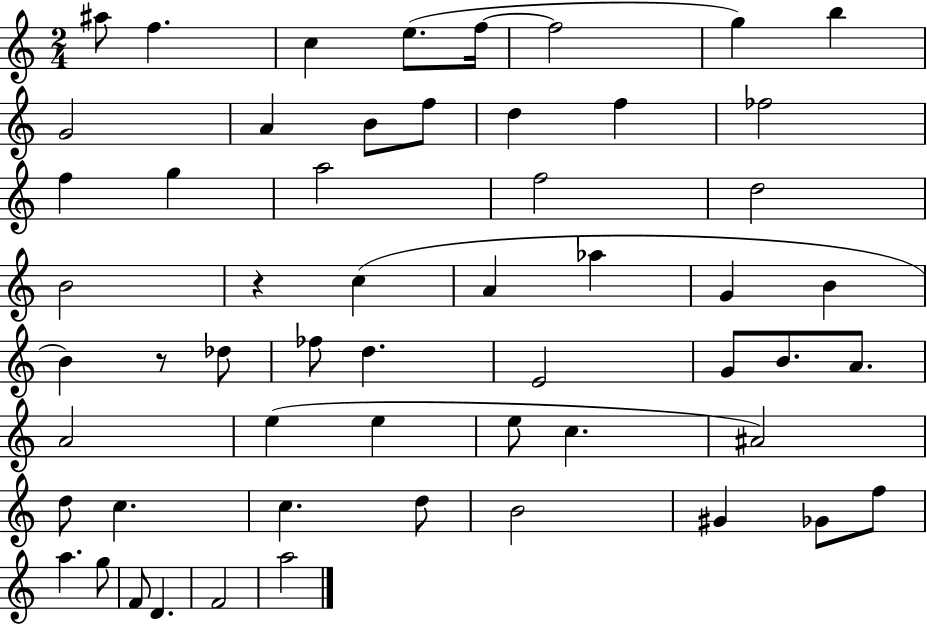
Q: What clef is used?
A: treble